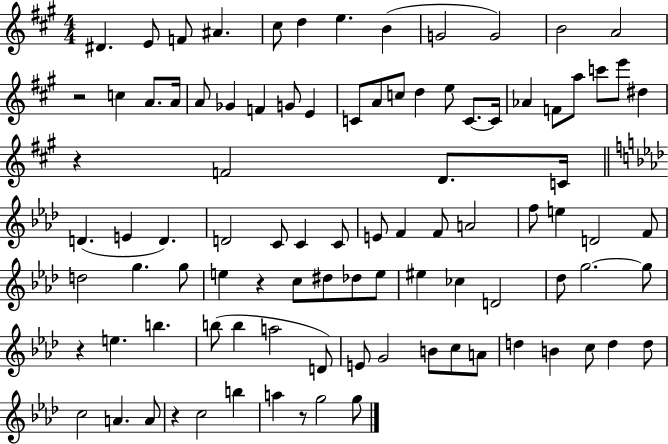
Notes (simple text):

D#4/q. E4/e F4/e A#4/q. C#5/e D5/q E5/q. B4/q G4/h G4/h B4/h A4/h R/h C5/q A4/e. A4/s A4/e Gb4/q F4/q G4/e E4/q C4/e A4/e C5/e D5/q E5/e C4/e. C4/s Ab4/q F4/e A5/e C6/e E6/e D#5/q R/q F4/h D4/e. C4/s D4/q. E4/q D4/q. D4/h C4/e C4/q C4/e E4/e F4/q F4/e A4/h F5/e E5/q D4/h F4/e D5/h G5/q. G5/e E5/q R/q C5/e D#5/e Db5/e E5/e E#5/q Cb5/q D4/h Db5/e G5/h. G5/e R/q E5/q. B5/q. B5/e B5/q A5/h D4/e E4/e G4/h B4/e C5/e A4/e D5/q B4/q C5/e D5/q D5/e C5/h A4/q. A4/e R/q C5/h B5/q A5/q R/e G5/h G5/e